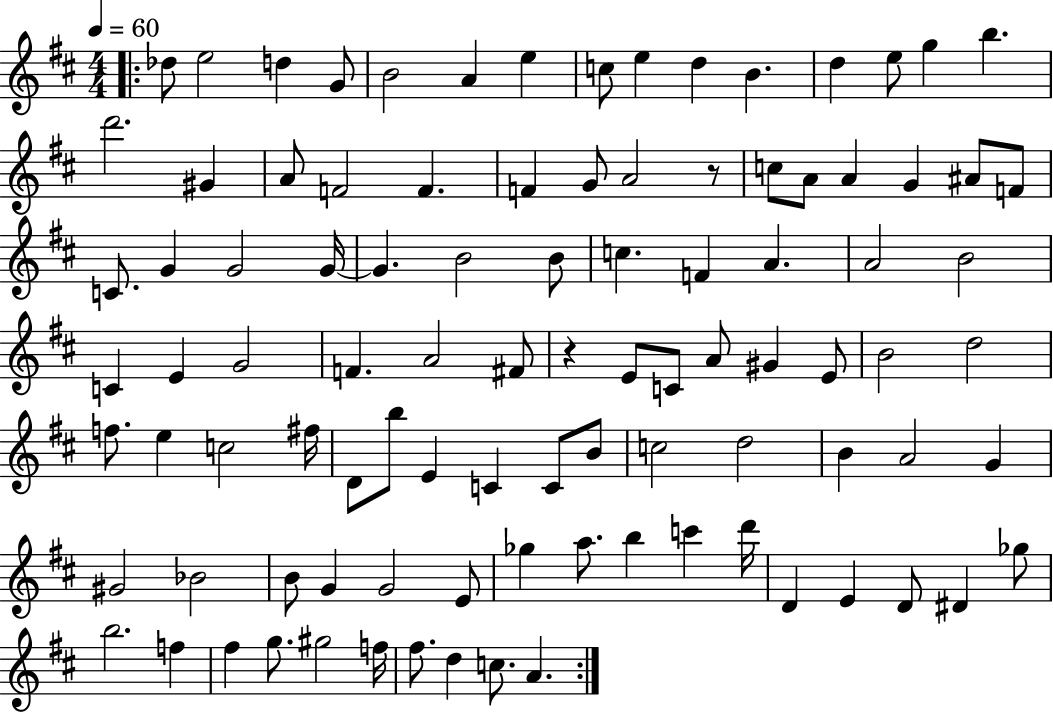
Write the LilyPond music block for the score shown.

{
  \clef treble
  \numericTimeSignature
  \time 4/4
  \key d \major
  \tempo 4 = 60
  \repeat volta 2 { \bar ".|:" des''8 e''2 d''4 g'8 | b'2 a'4 e''4 | c''8 e''4 d''4 b'4. | d''4 e''8 g''4 b''4. | \break d'''2. gis'4 | a'8 f'2 f'4. | f'4 g'8 a'2 r8 | c''8 a'8 a'4 g'4 ais'8 f'8 | \break c'8. g'4 g'2 g'16~ | g'4. b'2 b'8 | c''4. f'4 a'4. | a'2 b'2 | \break c'4 e'4 g'2 | f'4. a'2 fis'8 | r4 e'8 c'8 a'8 gis'4 e'8 | b'2 d''2 | \break f''8. e''4 c''2 fis''16 | d'8 b''8 e'4 c'4 c'8 b'8 | c''2 d''2 | b'4 a'2 g'4 | \break gis'2 bes'2 | b'8 g'4 g'2 e'8 | ges''4 a''8. b''4 c'''4 d'''16 | d'4 e'4 d'8 dis'4 ges''8 | \break b''2. f''4 | fis''4 g''8. gis''2 f''16 | fis''8. d''4 c''8. a'4. | }
}